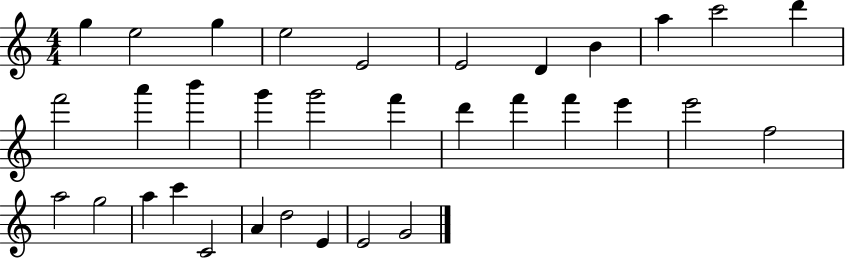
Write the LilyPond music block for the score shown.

{
  \clef treble
  \numericTimeSignature
  \time 4/4
  \key c \major
  g''4 e''2 g''4 | e''2 e'2 | e'2 d'4 b'4 | a''4 c'''2 d'''4 | \break f'''2 a'''4 b'''4 | g'''4 g'''2 f'''4 | d'''4 f'''4 f'''4 e'''4 | e'''2 f''2 | \break a''2 g''2 | a''4 c'''4 c'2 | a'4 d''2 e'4 | e'2 g'2 | \break \bar "|."
}